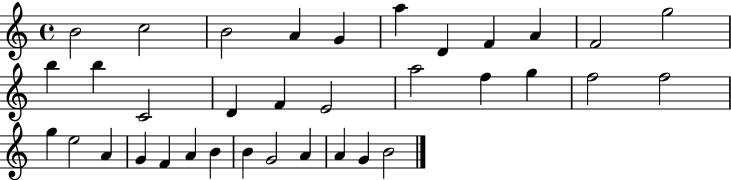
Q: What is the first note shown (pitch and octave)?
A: B4